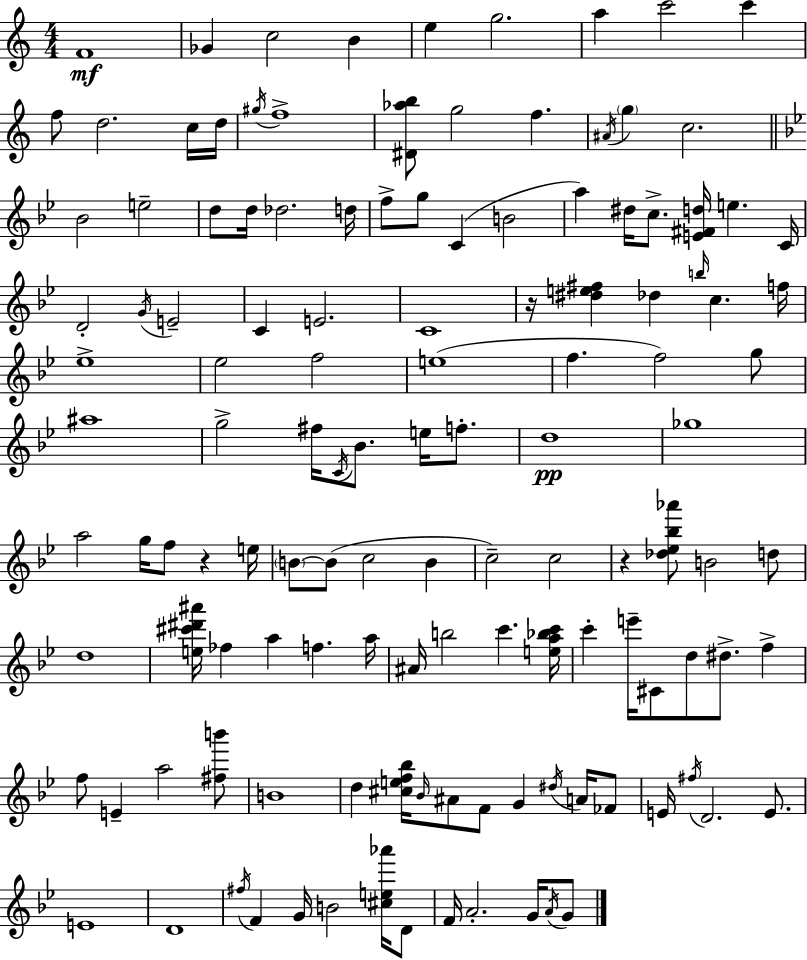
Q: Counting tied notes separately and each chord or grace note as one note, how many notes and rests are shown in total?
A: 127